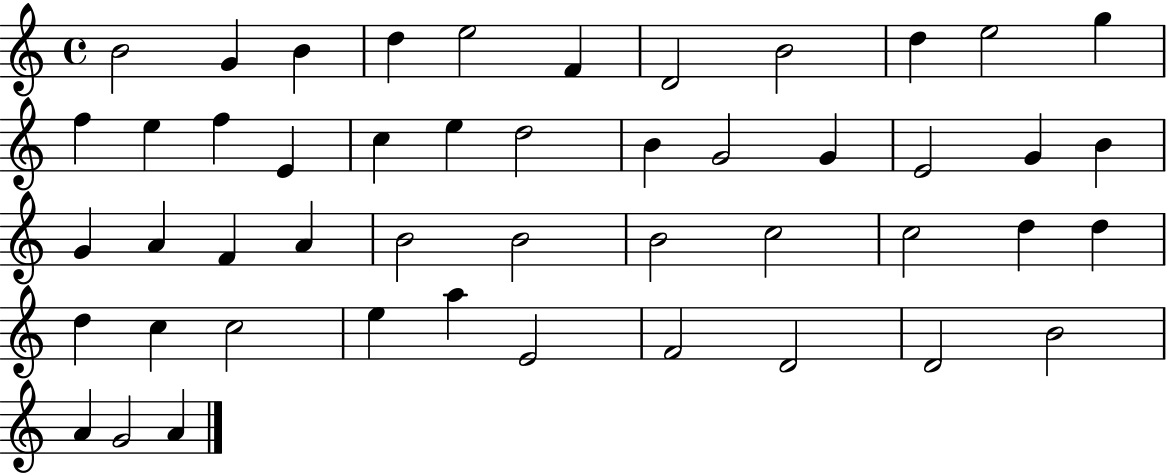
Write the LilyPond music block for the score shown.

{
  \clef treble
  \time 4/4
  \defaultTimeSignature
  \key c \major
  b'2 g'4 b'4 | d''4 e''2 f'4 | d'2 b'2 | d''4 e''2 g''4 | \break f''4 e''4 f''4 e'4 | c''4 e''4 d''2 | b'4 g'2 g'4 | e'2 g'4 b'4 | \break g'4 a'4 f'4 a'4 | b'2 b'2 | b'2 c''2 | c''2 d''4 d''4 | \break d''4 c''4 c''2 | e''4 a''4 e'2 | f'2 d'2 | d'2 b'2 | \break a'4 g'2 a'4 | \bar "|."
}